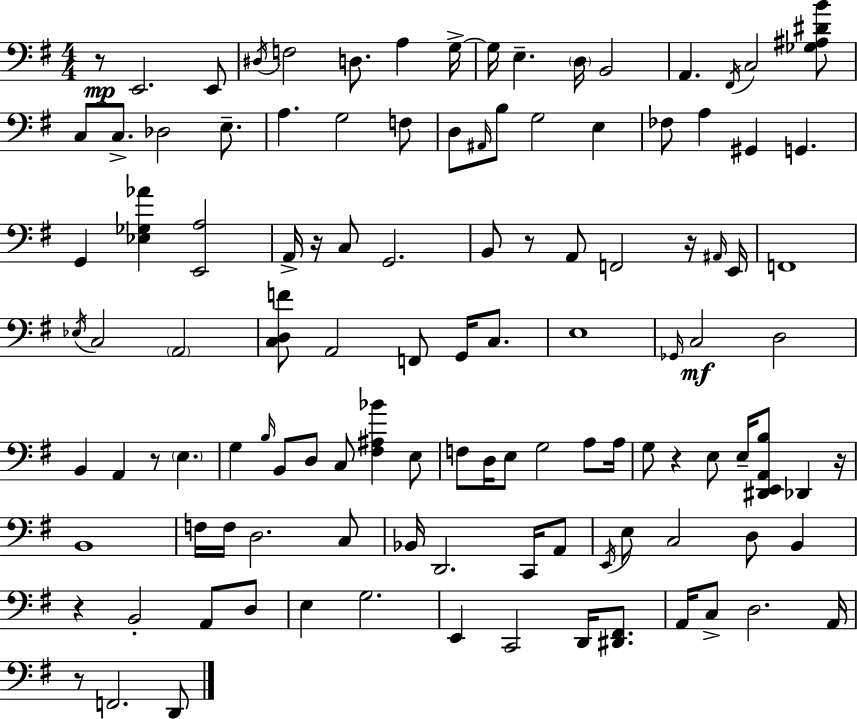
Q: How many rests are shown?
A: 9